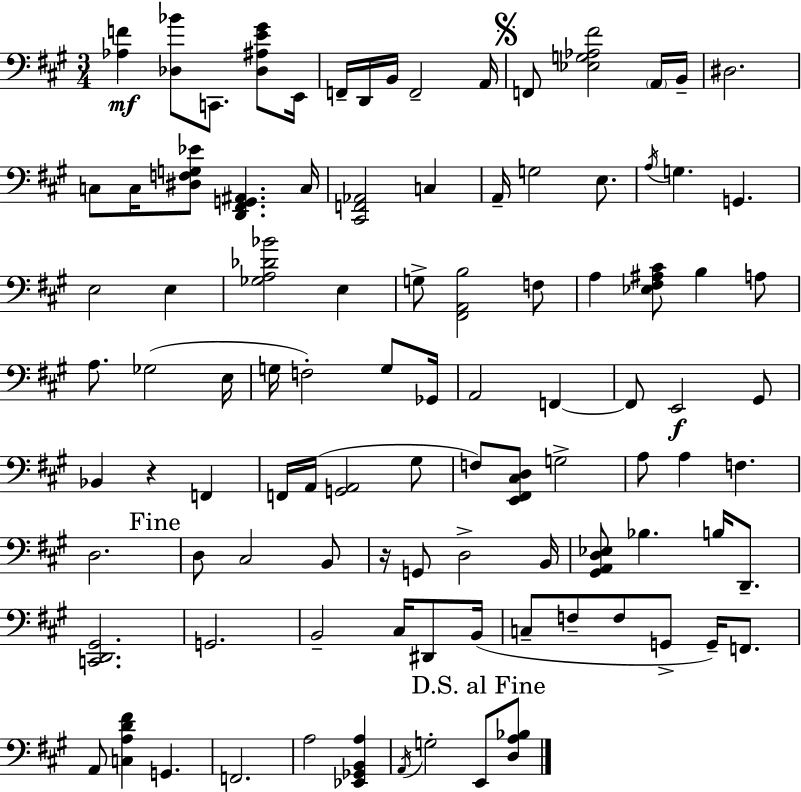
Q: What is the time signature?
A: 3/4